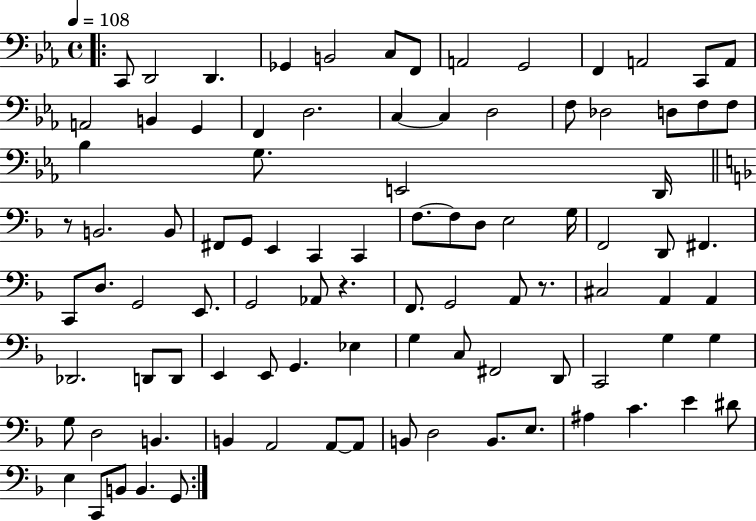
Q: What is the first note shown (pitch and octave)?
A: C2